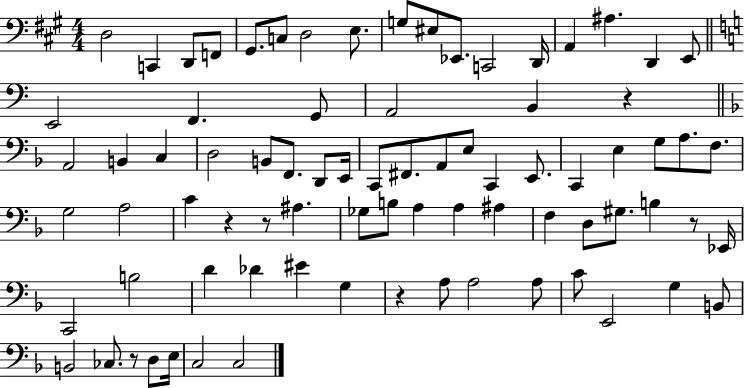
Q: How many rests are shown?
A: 6